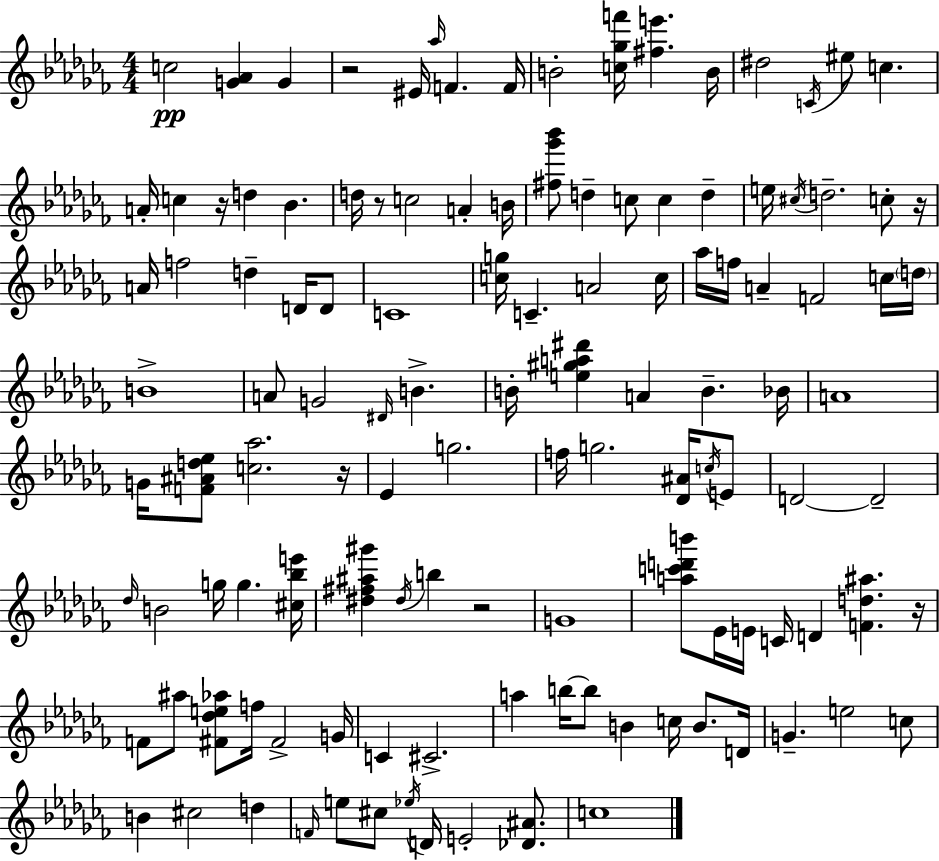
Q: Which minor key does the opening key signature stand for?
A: Ab minor